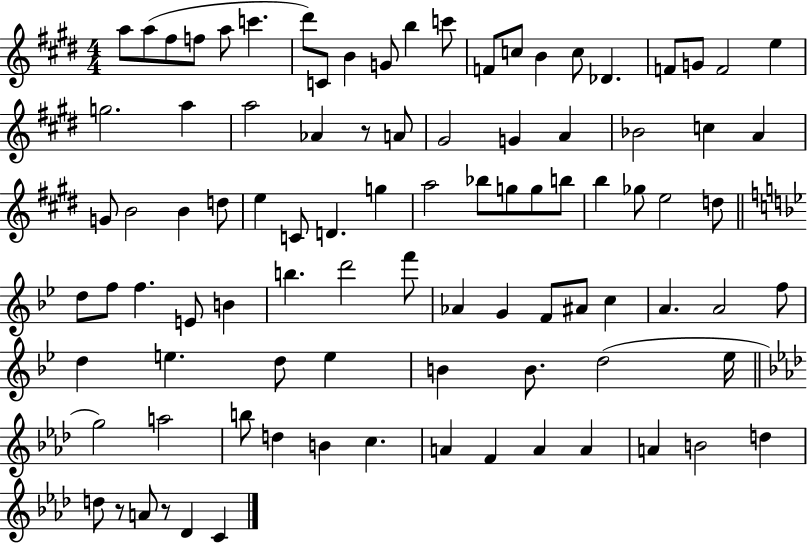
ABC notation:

X:1
T:
M:4/4
L:1/8
K:E
a (a f =f a =c'3 | d') =C B2 =G b2 =c' | =F =c B2 =c _D3 | =F =G =F4 e2 |
=g6 a2 | a4 _A2 z =A | G4 =G2 A2 | _B4 =c2 A2 |
=G B4 B2 =d | e2 =C =D3 =g2 | a4 _b =g =g =b | b2 _g e4 =d ||
K:Bb
d f f3 =E =B2 | =b3 d'4 f' | _A2 G2 F ^A c2 | A3 A4 f |
d2 =e3 d =e2 | =B2 =B3/2 (d4 e/2 ||
K:Fm
g4) =a4 | =b =d2 =B2 c3 | =A2 F2 =A2 =A2 | =A2 =B4 =d2 |
=d z =A z _D2 C2 |]